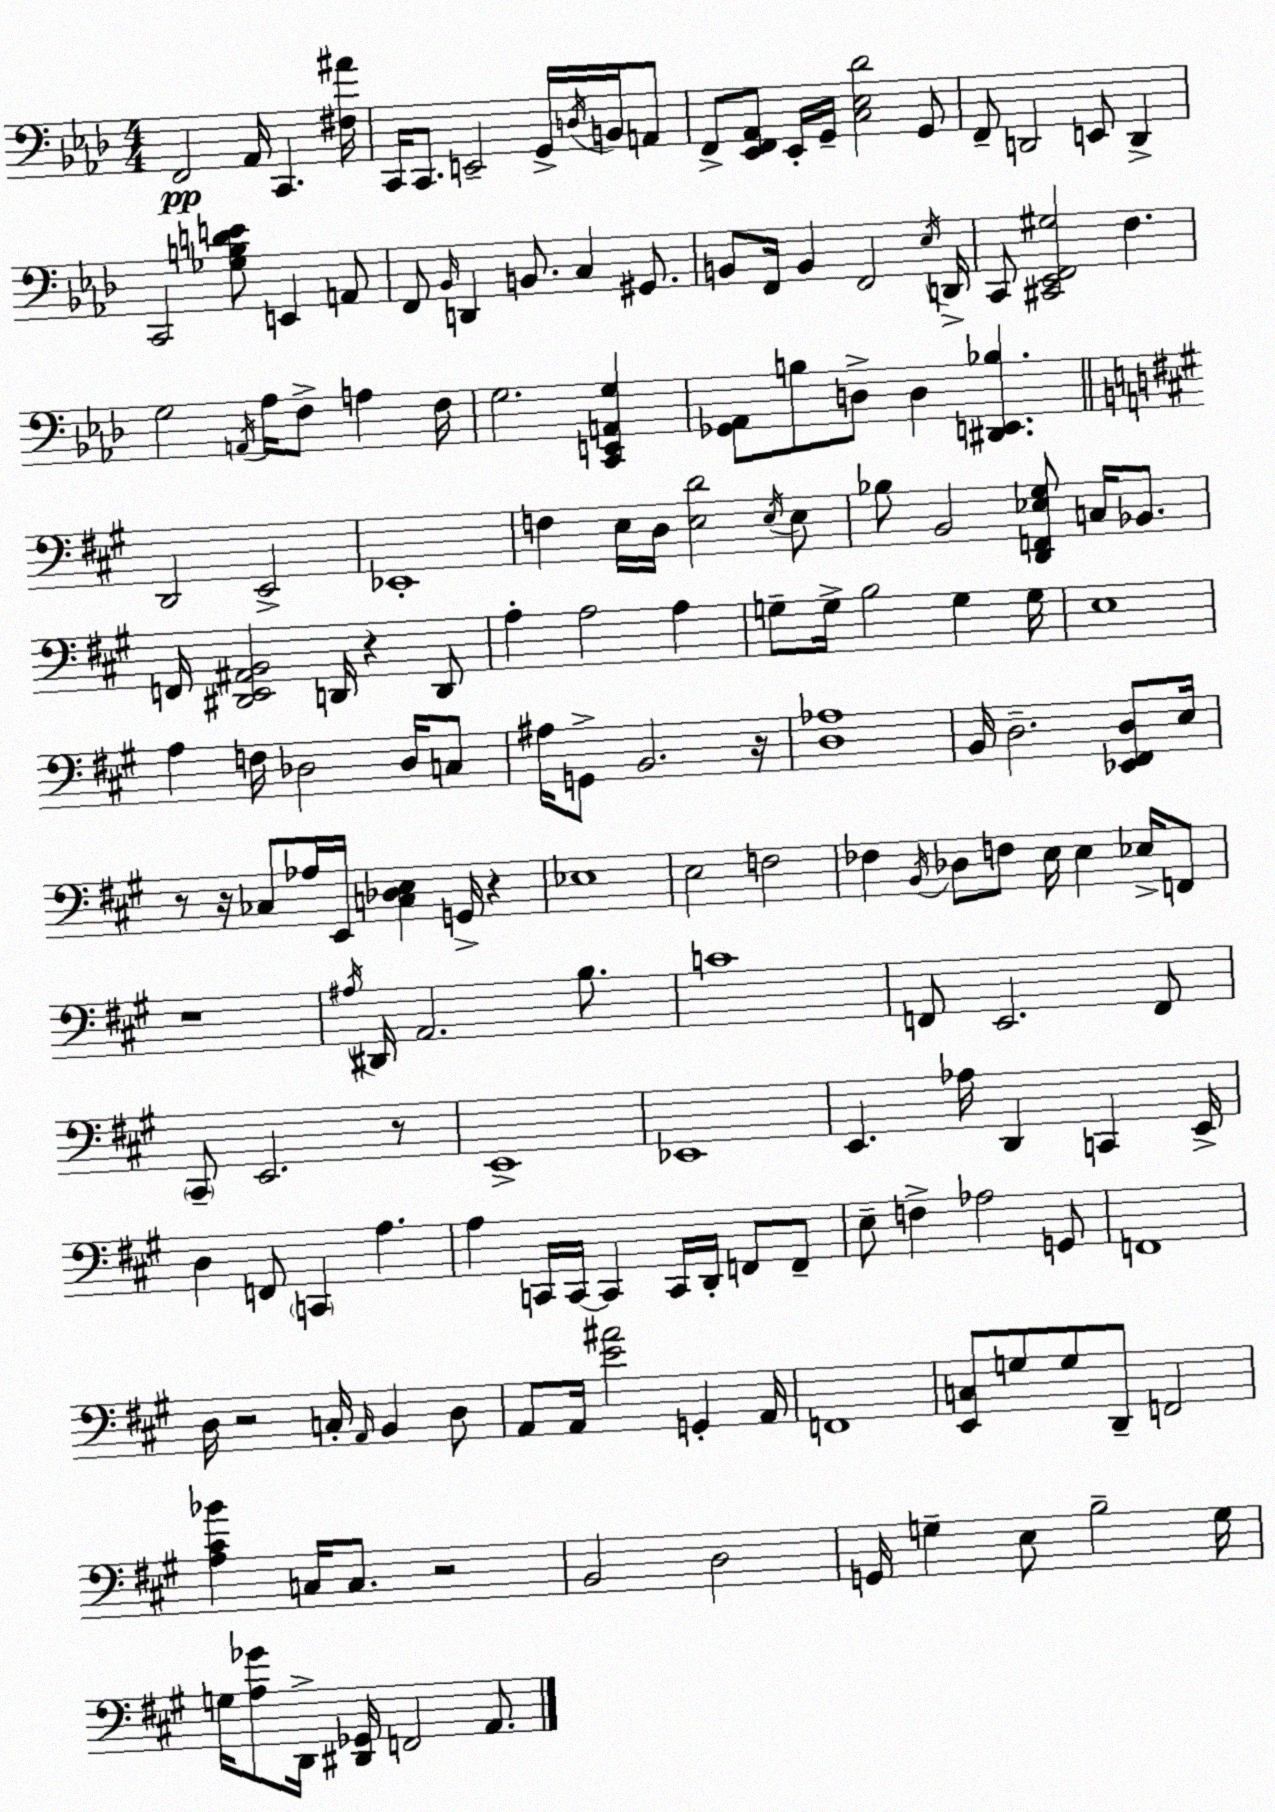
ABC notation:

X:1
T:
M:4/4
L:1/8
K:Fm clef=bass
!pp!F,,4 A,,/2 C,,3 [^F,^A]/2 | C,,/2 C,,3/2 !tenuto!=E,,4 !accent!G,,/2 {/=D,/2} =B,,/2 =A,, | !accent!F,, [E,,F,,A,,] .E,,/2 !tenuto!G,,/2 [C,E,D]4 G,, | !tenuto!F,, =D,,4 =E,, !accent!=D,,2 |
C,,4 [_G,=B,=D=E] =E,,2 =A,, | F,, {B,,/2} =D,,2 =B,,3/2 C,2 ^G,,3/2 | =B,, F,,/2 =B,,2 F,,4 {/E,/2} !accent!=D,,/2 | C,, [^C,,E,,F,,^G,]4 F,3 |
G,4 {/=A,,/2} _A,/2 !accent!F, =A,2 F,/2 | G,6 [C,,=E,,=A,,G,]2 | [_G,,A,,] =B, !accent!=D, =D,2 [^D,,=E,,_B,]3 ||
K:A clef=bass
D,,4 !accent!E,,4 | ._E,,8 | =F,2 E,/2 D,/2 [E,D]4 {/E,/2} E, | _B, =B,,4 [D,,=F,,_E,G,] =C,/2 _B,,3/2 |
=F,,/2 [^D,,E,,^A,,B,,]4 =D,,/2 z2 =D,, | .A,2 A,4 A,2 | !tenuto!=G, !accent!=G,/2 B,4 =G,2 =G,/2 | E,8 |
A,2 =F,/2 _D,4 _D,/2 =C, | ^A,/2 !accent!=G,, B,,6 z/2 | [D,_A,]8 | B,,/2 !tenuto!D,6 [_E,,F,,D,] =E,/2 |
z z/2 _C, _A,/2 E,,/2 [=C,_D,E,]2 !accent!=G,,/2 z2 | _E,8 | E,4 =F,4 | _F,2 {/B,,/2} _D, =F, E,/2 E,2 !accent!_E,/2 =F,, |
z8 | {/^A,/2} ^D,,/2 =A,,6 B,3/2 | =C8 | =F,, E,,6 =F,, |
!tenuto!C,, E,,6 z | !accent!E,,8 | _E,,8 | E,,3 _A,/2 D,,2 =C,,2 !accent!E,,/2 |
D,2 =F,, =C,,2 A,3 | A,2 =C,,/2 =C,,/2- =C,,2 =C,,/2 .D,,/2 =F,, !tenuto!=F,, | !tenuto!E, !accent!=F,2 _A,4 =G,, | =F,,8 |
D,/2 z4 .=C,/2 {A,,/2} B,,2 D, | A,, A,,/2 [E^A]4 .=G,,2 =A,,/2 | =F,,8 | [E,,=C,] =G, =G, !tenuto!D,, =F,,4 |
[A,C_B]2 =C,/2 =C,3/2 z4 | B,,4 D,4 | =G,,/2 !tenuto!=G,2 E, !tenuto!B,4 =G,/2 | =G,/2 [A,_G] !accent!D,,/2 [^D,,_G,,]/2 =F,,4 A,,3/2 |]